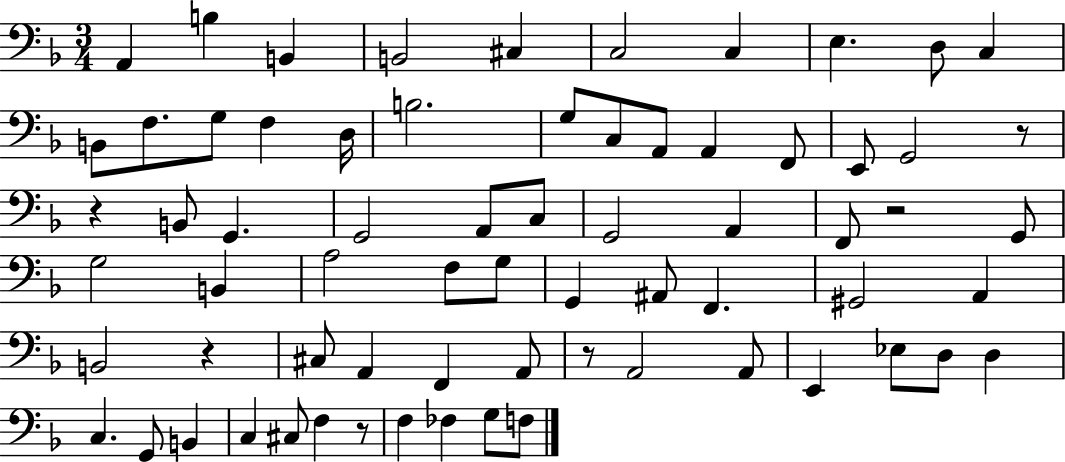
A2/q B3/q B2/q B2/h C#3/q C3/h C3/q E3/q. D3/e C3/q B2/e F3/e. G3/e F3/q D3/s B3/h. G3/e C3/e A2/e A2/q F2/e E2/e G2/h R/e R/q B2/e G2/q. G2/h A2/e C3/e G2/h A2/q F2/e R/h G2/e G3/h B2/q A3/h F3/e G3/e G2/q A#2/e F2/q. G#2/h A2/q B2/h R/q C#3/e A2/q F2/q A2/e R/e A2/h A2/e E2/q Eb3/e D3/e D3/q C3/q. G2/e B2/q C3/q C#3/e F3/q R/e F3/q Fb3/q G3/e F3/e